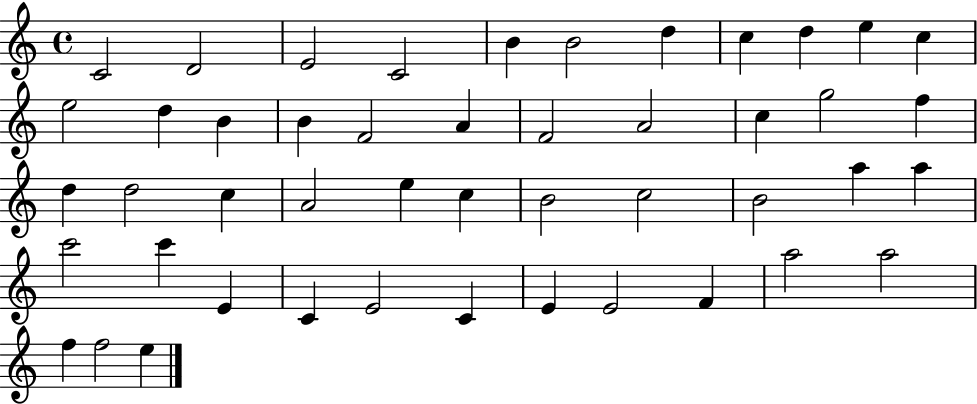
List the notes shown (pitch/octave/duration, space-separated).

C4/h D4/h E4/h C4/h B4/q B4/h D5/q C5/q D5/q E5/q C5/q E5/h D5/q B4/q B4/q F4/h A4/q F4/h A4/h C5/q G5/h F5/q D5/q D5/h C5/q A4/h E5/q C5/q B4/h C5/h B4/h A5/q A5/q C6/h C6/q E4/q C4/q E4/h C4/q E4/q E4/h F4/q A5/h A5/h F5/q F5/h E5/q